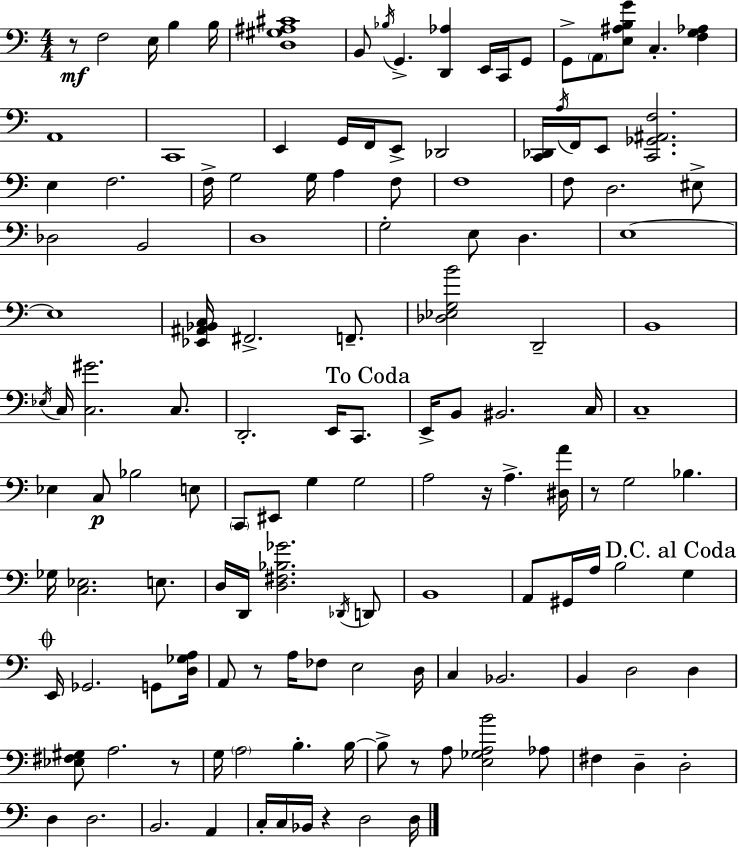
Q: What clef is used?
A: bass